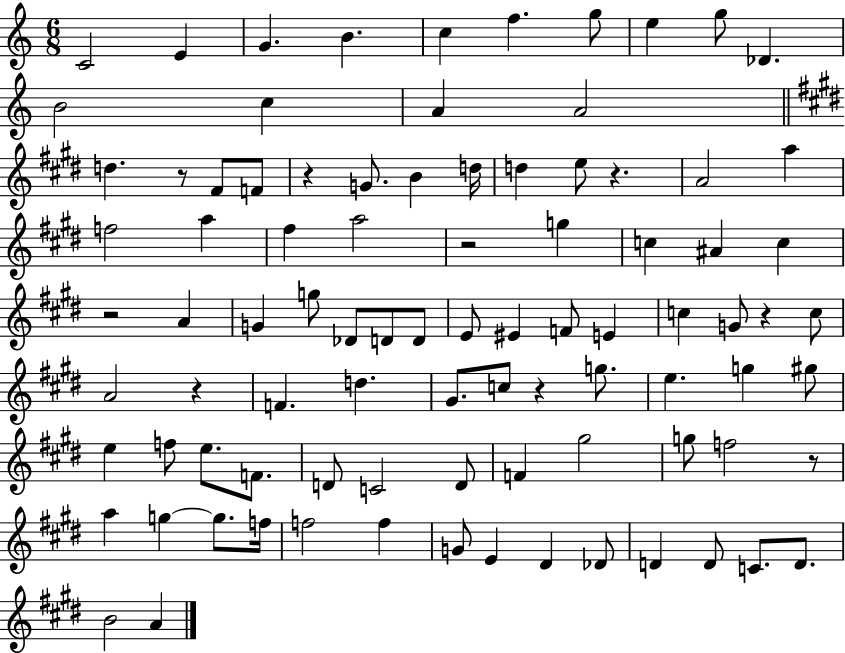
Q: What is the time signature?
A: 6/8